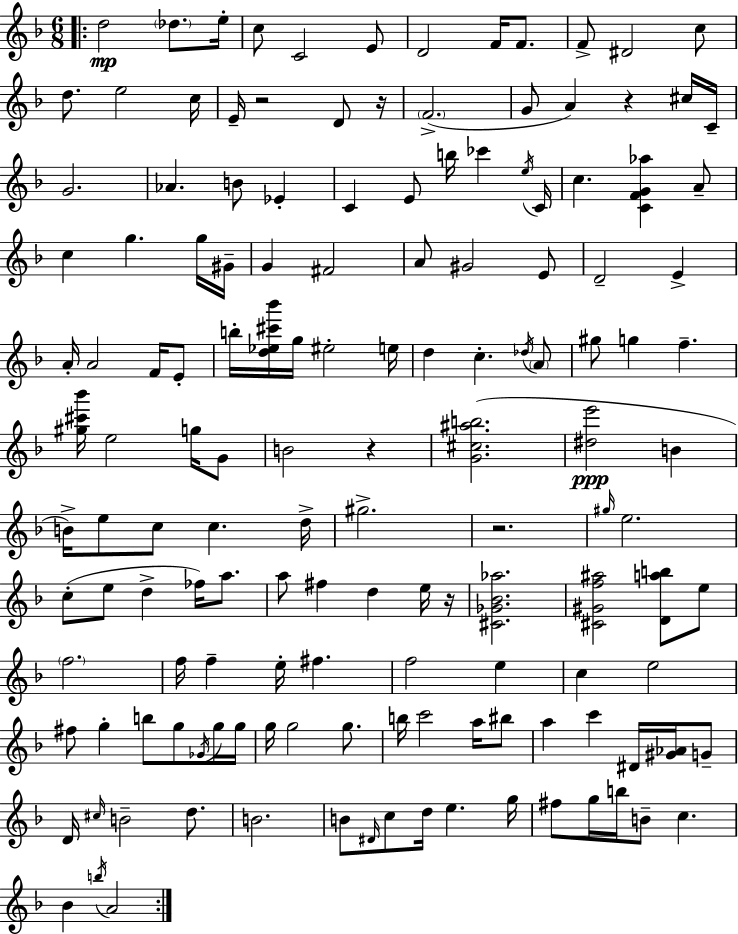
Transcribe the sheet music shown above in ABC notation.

X:1
T:
M:6/8
L:1/8
K:Dm
|: !mp!d4 _d3/2 .e/2 | c C4 E | D4 F/2 F3/2 | !accent!F ^D4 c |
d3/2 e4 c/2 | !tenuto!E/2 z4 D z/2 | (!accent!F6 | G A2) z2 ^c/2 !tenuto!=C/2 |
G6 | _A3 =B ._E2 | C2 E =b/2 _c'2 {/e/2} =C/2 | c3 [CFG_a]2 !tenuto!=A |
c2 g3 g/2 !tenuto!^G/2 | G2 ^F4 | A ^G4 E | !tenuto!D4 !accent!E2 |
.A/2 A4 F/2 .E | .=b/2 [d_e^c'_b']/2 g/2 .^e4 =e/2 | d2 .c3 {/_d/2} A | ^g =g2 !tenuto!f3 |
[^g^c'b']/2 e4 =g/2 =G | =B4 z2 | ([G^c^a=b]6 | !ppp![^de']4 =B2 |
!accent!=B/2) e c c3 !accent!d/2 | !accent!^g6 | z6 | {^g/2} e6 |
(.c e !accent!d2 _f/2) a3/2 | a ^f2 d2 e/2 z/2 | [^C_GB_a]6 | [^C^Gf^a]4 [D=a=b] e |
f6 | f/2 !tenuto!f2 .e/2 ^f3 | f4 e2 | c2 e4 |
^f .g2 =b g {/_G/2} =g/2 =g/2 | g/2 g4 g3/2 | =b/2 c'4 a/2 ^b | a2 c'2 ^D/2 [^G_A]/2 !tenuto!=G |
D/2 {^c/2} !tenuto!=B4 d3/2 | =B6 | =B {^D/2} c =d/2 e3 g/2 | ^f g/2 =b/2 !tenuto!=B c3 |
B2 {/=b/2} A4 :|